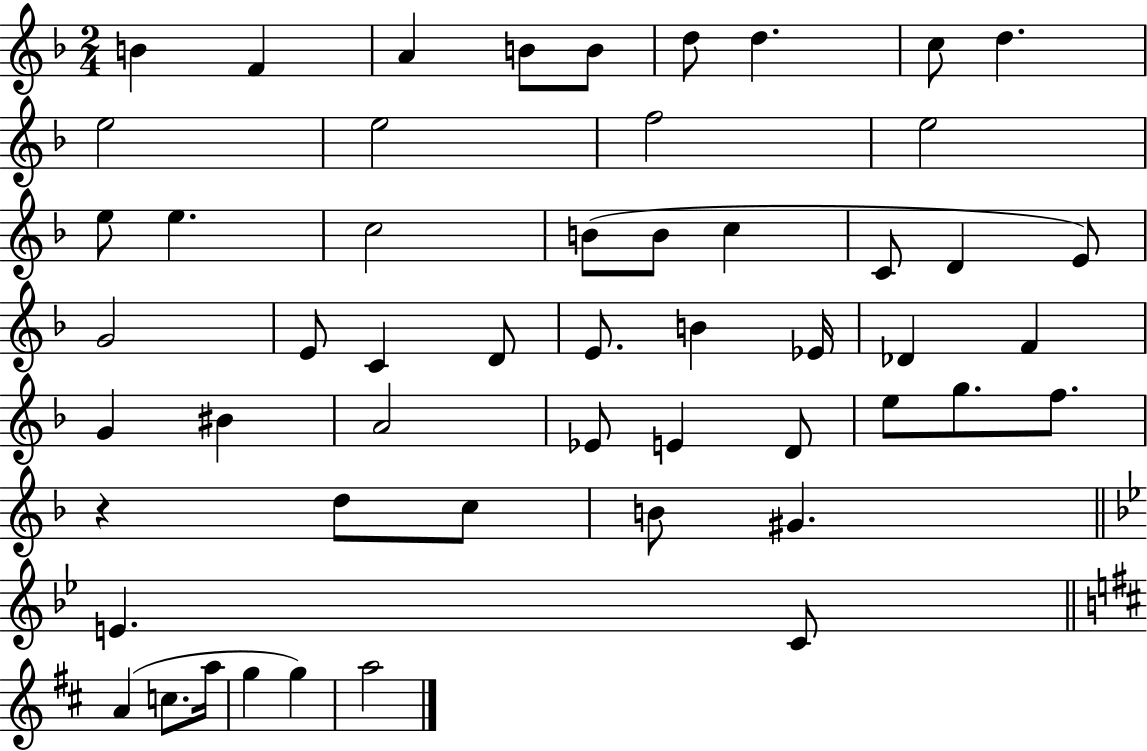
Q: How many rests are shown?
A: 1